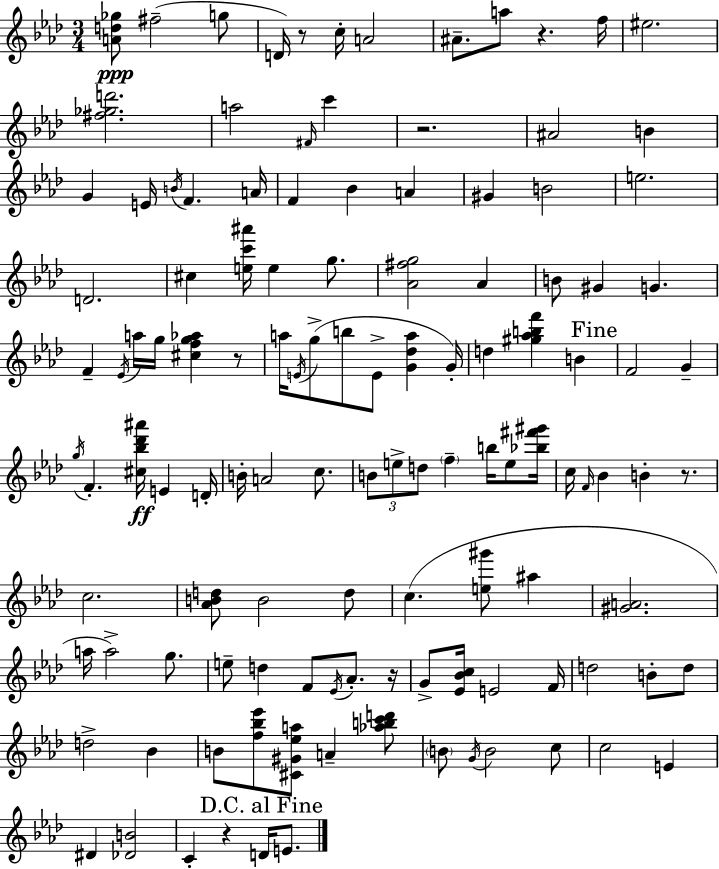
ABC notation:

X:1
T:
M:3/4
L:1/8
K:Ab
!ppp![=A=d_g] (!tenuto!^f4 =g | =D/2) z .c/2 =A4 | !tenuto!^A3/2 =a z3 f/2 | ^e6 |
[^f_g=d']6 | =a4 {^F/2} c'2 | z6 | ^A4 =B2 |
G2 =E/2 {/=B/2} F3 =A/2 | F2 B2 =A2 | ^G2 =B4 | =e6 |
=D6 | ^c2 [=e=c'^a']/2 =e2 g3/2 | [A^fg]4 A2 | =B ^G2 =G3 |
!tenuto!F2 {/E/2} =a/2 g/2 [^cfg_a]2 z | =a/2 {/=E/2} (!accent!g =b !accent!=E [Gd=a]2 .G/2) | =d2 [^ga=bf']2 =B2 "^Fine"| F4 !tenuto!G2 |
{/g/2} .F3 !ff![^cbd'^a']/2 =E2 .=D/2 | .=B/2 =A4 c3/2 | (3=B !accent!=e =d !tenuto!f2 =b/2 =e [_b^f'^g']/2 | c/2 {F/2} B2 .=B2 z3/2 |
c6 | [A=B=d] =B4 =d | (c3 [=e^g'] ^a2 | [^G=A]6 |
=a/2 !accent!=a4) g3/2 | !tenuto!=e =d2 F {/_E/2} .A3/2 z/2 | !accent!G [EBc]/2 =E4 F/2 | =d4 .=B =d |
!accent!=d4 B2 | =B [f_be'] [^C^Ge=a] !tenuto!=A2 [_a=b=c'=d'] | =B {/G/2} =B4 c | c4 =E2 |
^D2 [_D=B]4 | .C2 z2 =D/2 =E3/2 "^D.C. al Fine"|]